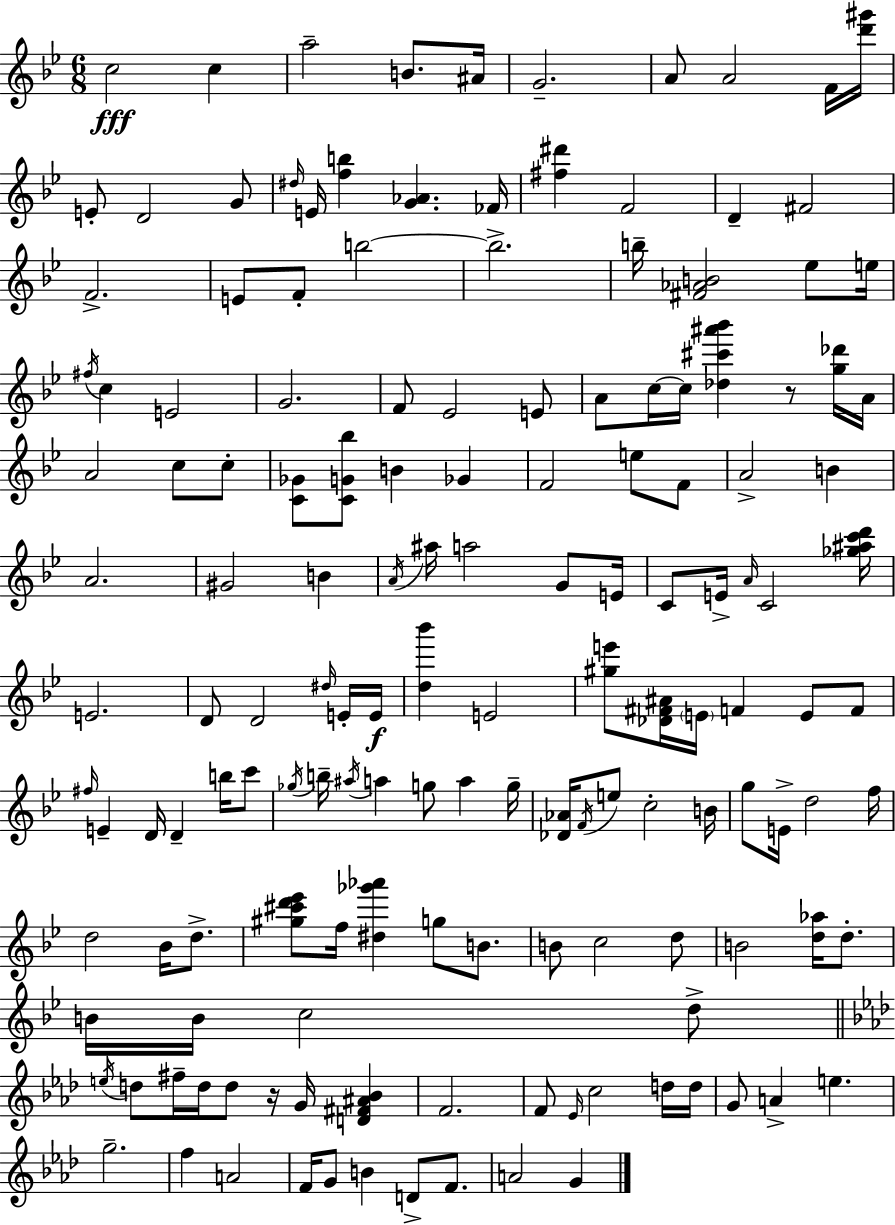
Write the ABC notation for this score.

X:1
T:
M:6/8
L:1/8
K:Gm
!fff!c4 c2 | !tenuto!a4 =B3/2 ^A/2 | !tenuto!G6 | A A4 F/2 [d'^g']/2 |
.=E D4 G | {^d/2} =E/2 [f=b]2 [G_A]3 _F/2 | [^f^d']2 =F4 | !tenuto!D2 ^F4 |
!accent!F6 | =E .F =b4- | !accent!=b6 | !tenuto!=b/2 [^F_A=B]4 e =e/2 |
{/^f/2} c2 =E4 | G6 | F E4 =E | A c/2- c/2 [_d^c'^a'b']2 z [g_d']/2 =A/2 |
A4 c .c | [C_G] [C=Gb] =B2 _G2 | F4 =e F | !accent!A4 =B2 |
A6 | ^G4 =B2 | {/A/2} ^a/2 =a4 G =E/2 | C !accent!=E/2 {A/2} C4 [_g^ac'd']/2 |
=E6 | D D4 {^d/2} .=E/2 !f!=E/2 | [db']2 =E4 | [^g=e'] [_D^F^A]/2 =E/2 =F2 =E =F |
{^f/2} !tenuto!=E2 D/2 !tenuto!D2 =b/2 c' | {/_g/2} !tenuto!=b/2 {/^a/2} =a2 =g =a2 !tenuto!=g/2 | [_D_A]/2 {/F/2} =e .c4 =B/2 | g !accent!=E/2 d4 f/2 |
d4 B/2 !accent!d3/2 | [^g^c'd'e'] f/2 [^d_g'_a']2 =g =B3/2 | =B c4 d | =B4 [d_a]/2 .d3/2 |
=B/2 =B/2 c4 !accent!d ||
K:Ab
{/=e/2} =d !tenuto!^f/2 =d/2 =d z/2 G/2 [=D^F^AB]2 | F6 | F {E/2} c4 =d/2 =d/2 | G !accent!=A2 =e3 |
!tenuto!g6 | f2 =A4 | F/2 G =B2 !accent!=D F3/2 | =A4 G2 |]